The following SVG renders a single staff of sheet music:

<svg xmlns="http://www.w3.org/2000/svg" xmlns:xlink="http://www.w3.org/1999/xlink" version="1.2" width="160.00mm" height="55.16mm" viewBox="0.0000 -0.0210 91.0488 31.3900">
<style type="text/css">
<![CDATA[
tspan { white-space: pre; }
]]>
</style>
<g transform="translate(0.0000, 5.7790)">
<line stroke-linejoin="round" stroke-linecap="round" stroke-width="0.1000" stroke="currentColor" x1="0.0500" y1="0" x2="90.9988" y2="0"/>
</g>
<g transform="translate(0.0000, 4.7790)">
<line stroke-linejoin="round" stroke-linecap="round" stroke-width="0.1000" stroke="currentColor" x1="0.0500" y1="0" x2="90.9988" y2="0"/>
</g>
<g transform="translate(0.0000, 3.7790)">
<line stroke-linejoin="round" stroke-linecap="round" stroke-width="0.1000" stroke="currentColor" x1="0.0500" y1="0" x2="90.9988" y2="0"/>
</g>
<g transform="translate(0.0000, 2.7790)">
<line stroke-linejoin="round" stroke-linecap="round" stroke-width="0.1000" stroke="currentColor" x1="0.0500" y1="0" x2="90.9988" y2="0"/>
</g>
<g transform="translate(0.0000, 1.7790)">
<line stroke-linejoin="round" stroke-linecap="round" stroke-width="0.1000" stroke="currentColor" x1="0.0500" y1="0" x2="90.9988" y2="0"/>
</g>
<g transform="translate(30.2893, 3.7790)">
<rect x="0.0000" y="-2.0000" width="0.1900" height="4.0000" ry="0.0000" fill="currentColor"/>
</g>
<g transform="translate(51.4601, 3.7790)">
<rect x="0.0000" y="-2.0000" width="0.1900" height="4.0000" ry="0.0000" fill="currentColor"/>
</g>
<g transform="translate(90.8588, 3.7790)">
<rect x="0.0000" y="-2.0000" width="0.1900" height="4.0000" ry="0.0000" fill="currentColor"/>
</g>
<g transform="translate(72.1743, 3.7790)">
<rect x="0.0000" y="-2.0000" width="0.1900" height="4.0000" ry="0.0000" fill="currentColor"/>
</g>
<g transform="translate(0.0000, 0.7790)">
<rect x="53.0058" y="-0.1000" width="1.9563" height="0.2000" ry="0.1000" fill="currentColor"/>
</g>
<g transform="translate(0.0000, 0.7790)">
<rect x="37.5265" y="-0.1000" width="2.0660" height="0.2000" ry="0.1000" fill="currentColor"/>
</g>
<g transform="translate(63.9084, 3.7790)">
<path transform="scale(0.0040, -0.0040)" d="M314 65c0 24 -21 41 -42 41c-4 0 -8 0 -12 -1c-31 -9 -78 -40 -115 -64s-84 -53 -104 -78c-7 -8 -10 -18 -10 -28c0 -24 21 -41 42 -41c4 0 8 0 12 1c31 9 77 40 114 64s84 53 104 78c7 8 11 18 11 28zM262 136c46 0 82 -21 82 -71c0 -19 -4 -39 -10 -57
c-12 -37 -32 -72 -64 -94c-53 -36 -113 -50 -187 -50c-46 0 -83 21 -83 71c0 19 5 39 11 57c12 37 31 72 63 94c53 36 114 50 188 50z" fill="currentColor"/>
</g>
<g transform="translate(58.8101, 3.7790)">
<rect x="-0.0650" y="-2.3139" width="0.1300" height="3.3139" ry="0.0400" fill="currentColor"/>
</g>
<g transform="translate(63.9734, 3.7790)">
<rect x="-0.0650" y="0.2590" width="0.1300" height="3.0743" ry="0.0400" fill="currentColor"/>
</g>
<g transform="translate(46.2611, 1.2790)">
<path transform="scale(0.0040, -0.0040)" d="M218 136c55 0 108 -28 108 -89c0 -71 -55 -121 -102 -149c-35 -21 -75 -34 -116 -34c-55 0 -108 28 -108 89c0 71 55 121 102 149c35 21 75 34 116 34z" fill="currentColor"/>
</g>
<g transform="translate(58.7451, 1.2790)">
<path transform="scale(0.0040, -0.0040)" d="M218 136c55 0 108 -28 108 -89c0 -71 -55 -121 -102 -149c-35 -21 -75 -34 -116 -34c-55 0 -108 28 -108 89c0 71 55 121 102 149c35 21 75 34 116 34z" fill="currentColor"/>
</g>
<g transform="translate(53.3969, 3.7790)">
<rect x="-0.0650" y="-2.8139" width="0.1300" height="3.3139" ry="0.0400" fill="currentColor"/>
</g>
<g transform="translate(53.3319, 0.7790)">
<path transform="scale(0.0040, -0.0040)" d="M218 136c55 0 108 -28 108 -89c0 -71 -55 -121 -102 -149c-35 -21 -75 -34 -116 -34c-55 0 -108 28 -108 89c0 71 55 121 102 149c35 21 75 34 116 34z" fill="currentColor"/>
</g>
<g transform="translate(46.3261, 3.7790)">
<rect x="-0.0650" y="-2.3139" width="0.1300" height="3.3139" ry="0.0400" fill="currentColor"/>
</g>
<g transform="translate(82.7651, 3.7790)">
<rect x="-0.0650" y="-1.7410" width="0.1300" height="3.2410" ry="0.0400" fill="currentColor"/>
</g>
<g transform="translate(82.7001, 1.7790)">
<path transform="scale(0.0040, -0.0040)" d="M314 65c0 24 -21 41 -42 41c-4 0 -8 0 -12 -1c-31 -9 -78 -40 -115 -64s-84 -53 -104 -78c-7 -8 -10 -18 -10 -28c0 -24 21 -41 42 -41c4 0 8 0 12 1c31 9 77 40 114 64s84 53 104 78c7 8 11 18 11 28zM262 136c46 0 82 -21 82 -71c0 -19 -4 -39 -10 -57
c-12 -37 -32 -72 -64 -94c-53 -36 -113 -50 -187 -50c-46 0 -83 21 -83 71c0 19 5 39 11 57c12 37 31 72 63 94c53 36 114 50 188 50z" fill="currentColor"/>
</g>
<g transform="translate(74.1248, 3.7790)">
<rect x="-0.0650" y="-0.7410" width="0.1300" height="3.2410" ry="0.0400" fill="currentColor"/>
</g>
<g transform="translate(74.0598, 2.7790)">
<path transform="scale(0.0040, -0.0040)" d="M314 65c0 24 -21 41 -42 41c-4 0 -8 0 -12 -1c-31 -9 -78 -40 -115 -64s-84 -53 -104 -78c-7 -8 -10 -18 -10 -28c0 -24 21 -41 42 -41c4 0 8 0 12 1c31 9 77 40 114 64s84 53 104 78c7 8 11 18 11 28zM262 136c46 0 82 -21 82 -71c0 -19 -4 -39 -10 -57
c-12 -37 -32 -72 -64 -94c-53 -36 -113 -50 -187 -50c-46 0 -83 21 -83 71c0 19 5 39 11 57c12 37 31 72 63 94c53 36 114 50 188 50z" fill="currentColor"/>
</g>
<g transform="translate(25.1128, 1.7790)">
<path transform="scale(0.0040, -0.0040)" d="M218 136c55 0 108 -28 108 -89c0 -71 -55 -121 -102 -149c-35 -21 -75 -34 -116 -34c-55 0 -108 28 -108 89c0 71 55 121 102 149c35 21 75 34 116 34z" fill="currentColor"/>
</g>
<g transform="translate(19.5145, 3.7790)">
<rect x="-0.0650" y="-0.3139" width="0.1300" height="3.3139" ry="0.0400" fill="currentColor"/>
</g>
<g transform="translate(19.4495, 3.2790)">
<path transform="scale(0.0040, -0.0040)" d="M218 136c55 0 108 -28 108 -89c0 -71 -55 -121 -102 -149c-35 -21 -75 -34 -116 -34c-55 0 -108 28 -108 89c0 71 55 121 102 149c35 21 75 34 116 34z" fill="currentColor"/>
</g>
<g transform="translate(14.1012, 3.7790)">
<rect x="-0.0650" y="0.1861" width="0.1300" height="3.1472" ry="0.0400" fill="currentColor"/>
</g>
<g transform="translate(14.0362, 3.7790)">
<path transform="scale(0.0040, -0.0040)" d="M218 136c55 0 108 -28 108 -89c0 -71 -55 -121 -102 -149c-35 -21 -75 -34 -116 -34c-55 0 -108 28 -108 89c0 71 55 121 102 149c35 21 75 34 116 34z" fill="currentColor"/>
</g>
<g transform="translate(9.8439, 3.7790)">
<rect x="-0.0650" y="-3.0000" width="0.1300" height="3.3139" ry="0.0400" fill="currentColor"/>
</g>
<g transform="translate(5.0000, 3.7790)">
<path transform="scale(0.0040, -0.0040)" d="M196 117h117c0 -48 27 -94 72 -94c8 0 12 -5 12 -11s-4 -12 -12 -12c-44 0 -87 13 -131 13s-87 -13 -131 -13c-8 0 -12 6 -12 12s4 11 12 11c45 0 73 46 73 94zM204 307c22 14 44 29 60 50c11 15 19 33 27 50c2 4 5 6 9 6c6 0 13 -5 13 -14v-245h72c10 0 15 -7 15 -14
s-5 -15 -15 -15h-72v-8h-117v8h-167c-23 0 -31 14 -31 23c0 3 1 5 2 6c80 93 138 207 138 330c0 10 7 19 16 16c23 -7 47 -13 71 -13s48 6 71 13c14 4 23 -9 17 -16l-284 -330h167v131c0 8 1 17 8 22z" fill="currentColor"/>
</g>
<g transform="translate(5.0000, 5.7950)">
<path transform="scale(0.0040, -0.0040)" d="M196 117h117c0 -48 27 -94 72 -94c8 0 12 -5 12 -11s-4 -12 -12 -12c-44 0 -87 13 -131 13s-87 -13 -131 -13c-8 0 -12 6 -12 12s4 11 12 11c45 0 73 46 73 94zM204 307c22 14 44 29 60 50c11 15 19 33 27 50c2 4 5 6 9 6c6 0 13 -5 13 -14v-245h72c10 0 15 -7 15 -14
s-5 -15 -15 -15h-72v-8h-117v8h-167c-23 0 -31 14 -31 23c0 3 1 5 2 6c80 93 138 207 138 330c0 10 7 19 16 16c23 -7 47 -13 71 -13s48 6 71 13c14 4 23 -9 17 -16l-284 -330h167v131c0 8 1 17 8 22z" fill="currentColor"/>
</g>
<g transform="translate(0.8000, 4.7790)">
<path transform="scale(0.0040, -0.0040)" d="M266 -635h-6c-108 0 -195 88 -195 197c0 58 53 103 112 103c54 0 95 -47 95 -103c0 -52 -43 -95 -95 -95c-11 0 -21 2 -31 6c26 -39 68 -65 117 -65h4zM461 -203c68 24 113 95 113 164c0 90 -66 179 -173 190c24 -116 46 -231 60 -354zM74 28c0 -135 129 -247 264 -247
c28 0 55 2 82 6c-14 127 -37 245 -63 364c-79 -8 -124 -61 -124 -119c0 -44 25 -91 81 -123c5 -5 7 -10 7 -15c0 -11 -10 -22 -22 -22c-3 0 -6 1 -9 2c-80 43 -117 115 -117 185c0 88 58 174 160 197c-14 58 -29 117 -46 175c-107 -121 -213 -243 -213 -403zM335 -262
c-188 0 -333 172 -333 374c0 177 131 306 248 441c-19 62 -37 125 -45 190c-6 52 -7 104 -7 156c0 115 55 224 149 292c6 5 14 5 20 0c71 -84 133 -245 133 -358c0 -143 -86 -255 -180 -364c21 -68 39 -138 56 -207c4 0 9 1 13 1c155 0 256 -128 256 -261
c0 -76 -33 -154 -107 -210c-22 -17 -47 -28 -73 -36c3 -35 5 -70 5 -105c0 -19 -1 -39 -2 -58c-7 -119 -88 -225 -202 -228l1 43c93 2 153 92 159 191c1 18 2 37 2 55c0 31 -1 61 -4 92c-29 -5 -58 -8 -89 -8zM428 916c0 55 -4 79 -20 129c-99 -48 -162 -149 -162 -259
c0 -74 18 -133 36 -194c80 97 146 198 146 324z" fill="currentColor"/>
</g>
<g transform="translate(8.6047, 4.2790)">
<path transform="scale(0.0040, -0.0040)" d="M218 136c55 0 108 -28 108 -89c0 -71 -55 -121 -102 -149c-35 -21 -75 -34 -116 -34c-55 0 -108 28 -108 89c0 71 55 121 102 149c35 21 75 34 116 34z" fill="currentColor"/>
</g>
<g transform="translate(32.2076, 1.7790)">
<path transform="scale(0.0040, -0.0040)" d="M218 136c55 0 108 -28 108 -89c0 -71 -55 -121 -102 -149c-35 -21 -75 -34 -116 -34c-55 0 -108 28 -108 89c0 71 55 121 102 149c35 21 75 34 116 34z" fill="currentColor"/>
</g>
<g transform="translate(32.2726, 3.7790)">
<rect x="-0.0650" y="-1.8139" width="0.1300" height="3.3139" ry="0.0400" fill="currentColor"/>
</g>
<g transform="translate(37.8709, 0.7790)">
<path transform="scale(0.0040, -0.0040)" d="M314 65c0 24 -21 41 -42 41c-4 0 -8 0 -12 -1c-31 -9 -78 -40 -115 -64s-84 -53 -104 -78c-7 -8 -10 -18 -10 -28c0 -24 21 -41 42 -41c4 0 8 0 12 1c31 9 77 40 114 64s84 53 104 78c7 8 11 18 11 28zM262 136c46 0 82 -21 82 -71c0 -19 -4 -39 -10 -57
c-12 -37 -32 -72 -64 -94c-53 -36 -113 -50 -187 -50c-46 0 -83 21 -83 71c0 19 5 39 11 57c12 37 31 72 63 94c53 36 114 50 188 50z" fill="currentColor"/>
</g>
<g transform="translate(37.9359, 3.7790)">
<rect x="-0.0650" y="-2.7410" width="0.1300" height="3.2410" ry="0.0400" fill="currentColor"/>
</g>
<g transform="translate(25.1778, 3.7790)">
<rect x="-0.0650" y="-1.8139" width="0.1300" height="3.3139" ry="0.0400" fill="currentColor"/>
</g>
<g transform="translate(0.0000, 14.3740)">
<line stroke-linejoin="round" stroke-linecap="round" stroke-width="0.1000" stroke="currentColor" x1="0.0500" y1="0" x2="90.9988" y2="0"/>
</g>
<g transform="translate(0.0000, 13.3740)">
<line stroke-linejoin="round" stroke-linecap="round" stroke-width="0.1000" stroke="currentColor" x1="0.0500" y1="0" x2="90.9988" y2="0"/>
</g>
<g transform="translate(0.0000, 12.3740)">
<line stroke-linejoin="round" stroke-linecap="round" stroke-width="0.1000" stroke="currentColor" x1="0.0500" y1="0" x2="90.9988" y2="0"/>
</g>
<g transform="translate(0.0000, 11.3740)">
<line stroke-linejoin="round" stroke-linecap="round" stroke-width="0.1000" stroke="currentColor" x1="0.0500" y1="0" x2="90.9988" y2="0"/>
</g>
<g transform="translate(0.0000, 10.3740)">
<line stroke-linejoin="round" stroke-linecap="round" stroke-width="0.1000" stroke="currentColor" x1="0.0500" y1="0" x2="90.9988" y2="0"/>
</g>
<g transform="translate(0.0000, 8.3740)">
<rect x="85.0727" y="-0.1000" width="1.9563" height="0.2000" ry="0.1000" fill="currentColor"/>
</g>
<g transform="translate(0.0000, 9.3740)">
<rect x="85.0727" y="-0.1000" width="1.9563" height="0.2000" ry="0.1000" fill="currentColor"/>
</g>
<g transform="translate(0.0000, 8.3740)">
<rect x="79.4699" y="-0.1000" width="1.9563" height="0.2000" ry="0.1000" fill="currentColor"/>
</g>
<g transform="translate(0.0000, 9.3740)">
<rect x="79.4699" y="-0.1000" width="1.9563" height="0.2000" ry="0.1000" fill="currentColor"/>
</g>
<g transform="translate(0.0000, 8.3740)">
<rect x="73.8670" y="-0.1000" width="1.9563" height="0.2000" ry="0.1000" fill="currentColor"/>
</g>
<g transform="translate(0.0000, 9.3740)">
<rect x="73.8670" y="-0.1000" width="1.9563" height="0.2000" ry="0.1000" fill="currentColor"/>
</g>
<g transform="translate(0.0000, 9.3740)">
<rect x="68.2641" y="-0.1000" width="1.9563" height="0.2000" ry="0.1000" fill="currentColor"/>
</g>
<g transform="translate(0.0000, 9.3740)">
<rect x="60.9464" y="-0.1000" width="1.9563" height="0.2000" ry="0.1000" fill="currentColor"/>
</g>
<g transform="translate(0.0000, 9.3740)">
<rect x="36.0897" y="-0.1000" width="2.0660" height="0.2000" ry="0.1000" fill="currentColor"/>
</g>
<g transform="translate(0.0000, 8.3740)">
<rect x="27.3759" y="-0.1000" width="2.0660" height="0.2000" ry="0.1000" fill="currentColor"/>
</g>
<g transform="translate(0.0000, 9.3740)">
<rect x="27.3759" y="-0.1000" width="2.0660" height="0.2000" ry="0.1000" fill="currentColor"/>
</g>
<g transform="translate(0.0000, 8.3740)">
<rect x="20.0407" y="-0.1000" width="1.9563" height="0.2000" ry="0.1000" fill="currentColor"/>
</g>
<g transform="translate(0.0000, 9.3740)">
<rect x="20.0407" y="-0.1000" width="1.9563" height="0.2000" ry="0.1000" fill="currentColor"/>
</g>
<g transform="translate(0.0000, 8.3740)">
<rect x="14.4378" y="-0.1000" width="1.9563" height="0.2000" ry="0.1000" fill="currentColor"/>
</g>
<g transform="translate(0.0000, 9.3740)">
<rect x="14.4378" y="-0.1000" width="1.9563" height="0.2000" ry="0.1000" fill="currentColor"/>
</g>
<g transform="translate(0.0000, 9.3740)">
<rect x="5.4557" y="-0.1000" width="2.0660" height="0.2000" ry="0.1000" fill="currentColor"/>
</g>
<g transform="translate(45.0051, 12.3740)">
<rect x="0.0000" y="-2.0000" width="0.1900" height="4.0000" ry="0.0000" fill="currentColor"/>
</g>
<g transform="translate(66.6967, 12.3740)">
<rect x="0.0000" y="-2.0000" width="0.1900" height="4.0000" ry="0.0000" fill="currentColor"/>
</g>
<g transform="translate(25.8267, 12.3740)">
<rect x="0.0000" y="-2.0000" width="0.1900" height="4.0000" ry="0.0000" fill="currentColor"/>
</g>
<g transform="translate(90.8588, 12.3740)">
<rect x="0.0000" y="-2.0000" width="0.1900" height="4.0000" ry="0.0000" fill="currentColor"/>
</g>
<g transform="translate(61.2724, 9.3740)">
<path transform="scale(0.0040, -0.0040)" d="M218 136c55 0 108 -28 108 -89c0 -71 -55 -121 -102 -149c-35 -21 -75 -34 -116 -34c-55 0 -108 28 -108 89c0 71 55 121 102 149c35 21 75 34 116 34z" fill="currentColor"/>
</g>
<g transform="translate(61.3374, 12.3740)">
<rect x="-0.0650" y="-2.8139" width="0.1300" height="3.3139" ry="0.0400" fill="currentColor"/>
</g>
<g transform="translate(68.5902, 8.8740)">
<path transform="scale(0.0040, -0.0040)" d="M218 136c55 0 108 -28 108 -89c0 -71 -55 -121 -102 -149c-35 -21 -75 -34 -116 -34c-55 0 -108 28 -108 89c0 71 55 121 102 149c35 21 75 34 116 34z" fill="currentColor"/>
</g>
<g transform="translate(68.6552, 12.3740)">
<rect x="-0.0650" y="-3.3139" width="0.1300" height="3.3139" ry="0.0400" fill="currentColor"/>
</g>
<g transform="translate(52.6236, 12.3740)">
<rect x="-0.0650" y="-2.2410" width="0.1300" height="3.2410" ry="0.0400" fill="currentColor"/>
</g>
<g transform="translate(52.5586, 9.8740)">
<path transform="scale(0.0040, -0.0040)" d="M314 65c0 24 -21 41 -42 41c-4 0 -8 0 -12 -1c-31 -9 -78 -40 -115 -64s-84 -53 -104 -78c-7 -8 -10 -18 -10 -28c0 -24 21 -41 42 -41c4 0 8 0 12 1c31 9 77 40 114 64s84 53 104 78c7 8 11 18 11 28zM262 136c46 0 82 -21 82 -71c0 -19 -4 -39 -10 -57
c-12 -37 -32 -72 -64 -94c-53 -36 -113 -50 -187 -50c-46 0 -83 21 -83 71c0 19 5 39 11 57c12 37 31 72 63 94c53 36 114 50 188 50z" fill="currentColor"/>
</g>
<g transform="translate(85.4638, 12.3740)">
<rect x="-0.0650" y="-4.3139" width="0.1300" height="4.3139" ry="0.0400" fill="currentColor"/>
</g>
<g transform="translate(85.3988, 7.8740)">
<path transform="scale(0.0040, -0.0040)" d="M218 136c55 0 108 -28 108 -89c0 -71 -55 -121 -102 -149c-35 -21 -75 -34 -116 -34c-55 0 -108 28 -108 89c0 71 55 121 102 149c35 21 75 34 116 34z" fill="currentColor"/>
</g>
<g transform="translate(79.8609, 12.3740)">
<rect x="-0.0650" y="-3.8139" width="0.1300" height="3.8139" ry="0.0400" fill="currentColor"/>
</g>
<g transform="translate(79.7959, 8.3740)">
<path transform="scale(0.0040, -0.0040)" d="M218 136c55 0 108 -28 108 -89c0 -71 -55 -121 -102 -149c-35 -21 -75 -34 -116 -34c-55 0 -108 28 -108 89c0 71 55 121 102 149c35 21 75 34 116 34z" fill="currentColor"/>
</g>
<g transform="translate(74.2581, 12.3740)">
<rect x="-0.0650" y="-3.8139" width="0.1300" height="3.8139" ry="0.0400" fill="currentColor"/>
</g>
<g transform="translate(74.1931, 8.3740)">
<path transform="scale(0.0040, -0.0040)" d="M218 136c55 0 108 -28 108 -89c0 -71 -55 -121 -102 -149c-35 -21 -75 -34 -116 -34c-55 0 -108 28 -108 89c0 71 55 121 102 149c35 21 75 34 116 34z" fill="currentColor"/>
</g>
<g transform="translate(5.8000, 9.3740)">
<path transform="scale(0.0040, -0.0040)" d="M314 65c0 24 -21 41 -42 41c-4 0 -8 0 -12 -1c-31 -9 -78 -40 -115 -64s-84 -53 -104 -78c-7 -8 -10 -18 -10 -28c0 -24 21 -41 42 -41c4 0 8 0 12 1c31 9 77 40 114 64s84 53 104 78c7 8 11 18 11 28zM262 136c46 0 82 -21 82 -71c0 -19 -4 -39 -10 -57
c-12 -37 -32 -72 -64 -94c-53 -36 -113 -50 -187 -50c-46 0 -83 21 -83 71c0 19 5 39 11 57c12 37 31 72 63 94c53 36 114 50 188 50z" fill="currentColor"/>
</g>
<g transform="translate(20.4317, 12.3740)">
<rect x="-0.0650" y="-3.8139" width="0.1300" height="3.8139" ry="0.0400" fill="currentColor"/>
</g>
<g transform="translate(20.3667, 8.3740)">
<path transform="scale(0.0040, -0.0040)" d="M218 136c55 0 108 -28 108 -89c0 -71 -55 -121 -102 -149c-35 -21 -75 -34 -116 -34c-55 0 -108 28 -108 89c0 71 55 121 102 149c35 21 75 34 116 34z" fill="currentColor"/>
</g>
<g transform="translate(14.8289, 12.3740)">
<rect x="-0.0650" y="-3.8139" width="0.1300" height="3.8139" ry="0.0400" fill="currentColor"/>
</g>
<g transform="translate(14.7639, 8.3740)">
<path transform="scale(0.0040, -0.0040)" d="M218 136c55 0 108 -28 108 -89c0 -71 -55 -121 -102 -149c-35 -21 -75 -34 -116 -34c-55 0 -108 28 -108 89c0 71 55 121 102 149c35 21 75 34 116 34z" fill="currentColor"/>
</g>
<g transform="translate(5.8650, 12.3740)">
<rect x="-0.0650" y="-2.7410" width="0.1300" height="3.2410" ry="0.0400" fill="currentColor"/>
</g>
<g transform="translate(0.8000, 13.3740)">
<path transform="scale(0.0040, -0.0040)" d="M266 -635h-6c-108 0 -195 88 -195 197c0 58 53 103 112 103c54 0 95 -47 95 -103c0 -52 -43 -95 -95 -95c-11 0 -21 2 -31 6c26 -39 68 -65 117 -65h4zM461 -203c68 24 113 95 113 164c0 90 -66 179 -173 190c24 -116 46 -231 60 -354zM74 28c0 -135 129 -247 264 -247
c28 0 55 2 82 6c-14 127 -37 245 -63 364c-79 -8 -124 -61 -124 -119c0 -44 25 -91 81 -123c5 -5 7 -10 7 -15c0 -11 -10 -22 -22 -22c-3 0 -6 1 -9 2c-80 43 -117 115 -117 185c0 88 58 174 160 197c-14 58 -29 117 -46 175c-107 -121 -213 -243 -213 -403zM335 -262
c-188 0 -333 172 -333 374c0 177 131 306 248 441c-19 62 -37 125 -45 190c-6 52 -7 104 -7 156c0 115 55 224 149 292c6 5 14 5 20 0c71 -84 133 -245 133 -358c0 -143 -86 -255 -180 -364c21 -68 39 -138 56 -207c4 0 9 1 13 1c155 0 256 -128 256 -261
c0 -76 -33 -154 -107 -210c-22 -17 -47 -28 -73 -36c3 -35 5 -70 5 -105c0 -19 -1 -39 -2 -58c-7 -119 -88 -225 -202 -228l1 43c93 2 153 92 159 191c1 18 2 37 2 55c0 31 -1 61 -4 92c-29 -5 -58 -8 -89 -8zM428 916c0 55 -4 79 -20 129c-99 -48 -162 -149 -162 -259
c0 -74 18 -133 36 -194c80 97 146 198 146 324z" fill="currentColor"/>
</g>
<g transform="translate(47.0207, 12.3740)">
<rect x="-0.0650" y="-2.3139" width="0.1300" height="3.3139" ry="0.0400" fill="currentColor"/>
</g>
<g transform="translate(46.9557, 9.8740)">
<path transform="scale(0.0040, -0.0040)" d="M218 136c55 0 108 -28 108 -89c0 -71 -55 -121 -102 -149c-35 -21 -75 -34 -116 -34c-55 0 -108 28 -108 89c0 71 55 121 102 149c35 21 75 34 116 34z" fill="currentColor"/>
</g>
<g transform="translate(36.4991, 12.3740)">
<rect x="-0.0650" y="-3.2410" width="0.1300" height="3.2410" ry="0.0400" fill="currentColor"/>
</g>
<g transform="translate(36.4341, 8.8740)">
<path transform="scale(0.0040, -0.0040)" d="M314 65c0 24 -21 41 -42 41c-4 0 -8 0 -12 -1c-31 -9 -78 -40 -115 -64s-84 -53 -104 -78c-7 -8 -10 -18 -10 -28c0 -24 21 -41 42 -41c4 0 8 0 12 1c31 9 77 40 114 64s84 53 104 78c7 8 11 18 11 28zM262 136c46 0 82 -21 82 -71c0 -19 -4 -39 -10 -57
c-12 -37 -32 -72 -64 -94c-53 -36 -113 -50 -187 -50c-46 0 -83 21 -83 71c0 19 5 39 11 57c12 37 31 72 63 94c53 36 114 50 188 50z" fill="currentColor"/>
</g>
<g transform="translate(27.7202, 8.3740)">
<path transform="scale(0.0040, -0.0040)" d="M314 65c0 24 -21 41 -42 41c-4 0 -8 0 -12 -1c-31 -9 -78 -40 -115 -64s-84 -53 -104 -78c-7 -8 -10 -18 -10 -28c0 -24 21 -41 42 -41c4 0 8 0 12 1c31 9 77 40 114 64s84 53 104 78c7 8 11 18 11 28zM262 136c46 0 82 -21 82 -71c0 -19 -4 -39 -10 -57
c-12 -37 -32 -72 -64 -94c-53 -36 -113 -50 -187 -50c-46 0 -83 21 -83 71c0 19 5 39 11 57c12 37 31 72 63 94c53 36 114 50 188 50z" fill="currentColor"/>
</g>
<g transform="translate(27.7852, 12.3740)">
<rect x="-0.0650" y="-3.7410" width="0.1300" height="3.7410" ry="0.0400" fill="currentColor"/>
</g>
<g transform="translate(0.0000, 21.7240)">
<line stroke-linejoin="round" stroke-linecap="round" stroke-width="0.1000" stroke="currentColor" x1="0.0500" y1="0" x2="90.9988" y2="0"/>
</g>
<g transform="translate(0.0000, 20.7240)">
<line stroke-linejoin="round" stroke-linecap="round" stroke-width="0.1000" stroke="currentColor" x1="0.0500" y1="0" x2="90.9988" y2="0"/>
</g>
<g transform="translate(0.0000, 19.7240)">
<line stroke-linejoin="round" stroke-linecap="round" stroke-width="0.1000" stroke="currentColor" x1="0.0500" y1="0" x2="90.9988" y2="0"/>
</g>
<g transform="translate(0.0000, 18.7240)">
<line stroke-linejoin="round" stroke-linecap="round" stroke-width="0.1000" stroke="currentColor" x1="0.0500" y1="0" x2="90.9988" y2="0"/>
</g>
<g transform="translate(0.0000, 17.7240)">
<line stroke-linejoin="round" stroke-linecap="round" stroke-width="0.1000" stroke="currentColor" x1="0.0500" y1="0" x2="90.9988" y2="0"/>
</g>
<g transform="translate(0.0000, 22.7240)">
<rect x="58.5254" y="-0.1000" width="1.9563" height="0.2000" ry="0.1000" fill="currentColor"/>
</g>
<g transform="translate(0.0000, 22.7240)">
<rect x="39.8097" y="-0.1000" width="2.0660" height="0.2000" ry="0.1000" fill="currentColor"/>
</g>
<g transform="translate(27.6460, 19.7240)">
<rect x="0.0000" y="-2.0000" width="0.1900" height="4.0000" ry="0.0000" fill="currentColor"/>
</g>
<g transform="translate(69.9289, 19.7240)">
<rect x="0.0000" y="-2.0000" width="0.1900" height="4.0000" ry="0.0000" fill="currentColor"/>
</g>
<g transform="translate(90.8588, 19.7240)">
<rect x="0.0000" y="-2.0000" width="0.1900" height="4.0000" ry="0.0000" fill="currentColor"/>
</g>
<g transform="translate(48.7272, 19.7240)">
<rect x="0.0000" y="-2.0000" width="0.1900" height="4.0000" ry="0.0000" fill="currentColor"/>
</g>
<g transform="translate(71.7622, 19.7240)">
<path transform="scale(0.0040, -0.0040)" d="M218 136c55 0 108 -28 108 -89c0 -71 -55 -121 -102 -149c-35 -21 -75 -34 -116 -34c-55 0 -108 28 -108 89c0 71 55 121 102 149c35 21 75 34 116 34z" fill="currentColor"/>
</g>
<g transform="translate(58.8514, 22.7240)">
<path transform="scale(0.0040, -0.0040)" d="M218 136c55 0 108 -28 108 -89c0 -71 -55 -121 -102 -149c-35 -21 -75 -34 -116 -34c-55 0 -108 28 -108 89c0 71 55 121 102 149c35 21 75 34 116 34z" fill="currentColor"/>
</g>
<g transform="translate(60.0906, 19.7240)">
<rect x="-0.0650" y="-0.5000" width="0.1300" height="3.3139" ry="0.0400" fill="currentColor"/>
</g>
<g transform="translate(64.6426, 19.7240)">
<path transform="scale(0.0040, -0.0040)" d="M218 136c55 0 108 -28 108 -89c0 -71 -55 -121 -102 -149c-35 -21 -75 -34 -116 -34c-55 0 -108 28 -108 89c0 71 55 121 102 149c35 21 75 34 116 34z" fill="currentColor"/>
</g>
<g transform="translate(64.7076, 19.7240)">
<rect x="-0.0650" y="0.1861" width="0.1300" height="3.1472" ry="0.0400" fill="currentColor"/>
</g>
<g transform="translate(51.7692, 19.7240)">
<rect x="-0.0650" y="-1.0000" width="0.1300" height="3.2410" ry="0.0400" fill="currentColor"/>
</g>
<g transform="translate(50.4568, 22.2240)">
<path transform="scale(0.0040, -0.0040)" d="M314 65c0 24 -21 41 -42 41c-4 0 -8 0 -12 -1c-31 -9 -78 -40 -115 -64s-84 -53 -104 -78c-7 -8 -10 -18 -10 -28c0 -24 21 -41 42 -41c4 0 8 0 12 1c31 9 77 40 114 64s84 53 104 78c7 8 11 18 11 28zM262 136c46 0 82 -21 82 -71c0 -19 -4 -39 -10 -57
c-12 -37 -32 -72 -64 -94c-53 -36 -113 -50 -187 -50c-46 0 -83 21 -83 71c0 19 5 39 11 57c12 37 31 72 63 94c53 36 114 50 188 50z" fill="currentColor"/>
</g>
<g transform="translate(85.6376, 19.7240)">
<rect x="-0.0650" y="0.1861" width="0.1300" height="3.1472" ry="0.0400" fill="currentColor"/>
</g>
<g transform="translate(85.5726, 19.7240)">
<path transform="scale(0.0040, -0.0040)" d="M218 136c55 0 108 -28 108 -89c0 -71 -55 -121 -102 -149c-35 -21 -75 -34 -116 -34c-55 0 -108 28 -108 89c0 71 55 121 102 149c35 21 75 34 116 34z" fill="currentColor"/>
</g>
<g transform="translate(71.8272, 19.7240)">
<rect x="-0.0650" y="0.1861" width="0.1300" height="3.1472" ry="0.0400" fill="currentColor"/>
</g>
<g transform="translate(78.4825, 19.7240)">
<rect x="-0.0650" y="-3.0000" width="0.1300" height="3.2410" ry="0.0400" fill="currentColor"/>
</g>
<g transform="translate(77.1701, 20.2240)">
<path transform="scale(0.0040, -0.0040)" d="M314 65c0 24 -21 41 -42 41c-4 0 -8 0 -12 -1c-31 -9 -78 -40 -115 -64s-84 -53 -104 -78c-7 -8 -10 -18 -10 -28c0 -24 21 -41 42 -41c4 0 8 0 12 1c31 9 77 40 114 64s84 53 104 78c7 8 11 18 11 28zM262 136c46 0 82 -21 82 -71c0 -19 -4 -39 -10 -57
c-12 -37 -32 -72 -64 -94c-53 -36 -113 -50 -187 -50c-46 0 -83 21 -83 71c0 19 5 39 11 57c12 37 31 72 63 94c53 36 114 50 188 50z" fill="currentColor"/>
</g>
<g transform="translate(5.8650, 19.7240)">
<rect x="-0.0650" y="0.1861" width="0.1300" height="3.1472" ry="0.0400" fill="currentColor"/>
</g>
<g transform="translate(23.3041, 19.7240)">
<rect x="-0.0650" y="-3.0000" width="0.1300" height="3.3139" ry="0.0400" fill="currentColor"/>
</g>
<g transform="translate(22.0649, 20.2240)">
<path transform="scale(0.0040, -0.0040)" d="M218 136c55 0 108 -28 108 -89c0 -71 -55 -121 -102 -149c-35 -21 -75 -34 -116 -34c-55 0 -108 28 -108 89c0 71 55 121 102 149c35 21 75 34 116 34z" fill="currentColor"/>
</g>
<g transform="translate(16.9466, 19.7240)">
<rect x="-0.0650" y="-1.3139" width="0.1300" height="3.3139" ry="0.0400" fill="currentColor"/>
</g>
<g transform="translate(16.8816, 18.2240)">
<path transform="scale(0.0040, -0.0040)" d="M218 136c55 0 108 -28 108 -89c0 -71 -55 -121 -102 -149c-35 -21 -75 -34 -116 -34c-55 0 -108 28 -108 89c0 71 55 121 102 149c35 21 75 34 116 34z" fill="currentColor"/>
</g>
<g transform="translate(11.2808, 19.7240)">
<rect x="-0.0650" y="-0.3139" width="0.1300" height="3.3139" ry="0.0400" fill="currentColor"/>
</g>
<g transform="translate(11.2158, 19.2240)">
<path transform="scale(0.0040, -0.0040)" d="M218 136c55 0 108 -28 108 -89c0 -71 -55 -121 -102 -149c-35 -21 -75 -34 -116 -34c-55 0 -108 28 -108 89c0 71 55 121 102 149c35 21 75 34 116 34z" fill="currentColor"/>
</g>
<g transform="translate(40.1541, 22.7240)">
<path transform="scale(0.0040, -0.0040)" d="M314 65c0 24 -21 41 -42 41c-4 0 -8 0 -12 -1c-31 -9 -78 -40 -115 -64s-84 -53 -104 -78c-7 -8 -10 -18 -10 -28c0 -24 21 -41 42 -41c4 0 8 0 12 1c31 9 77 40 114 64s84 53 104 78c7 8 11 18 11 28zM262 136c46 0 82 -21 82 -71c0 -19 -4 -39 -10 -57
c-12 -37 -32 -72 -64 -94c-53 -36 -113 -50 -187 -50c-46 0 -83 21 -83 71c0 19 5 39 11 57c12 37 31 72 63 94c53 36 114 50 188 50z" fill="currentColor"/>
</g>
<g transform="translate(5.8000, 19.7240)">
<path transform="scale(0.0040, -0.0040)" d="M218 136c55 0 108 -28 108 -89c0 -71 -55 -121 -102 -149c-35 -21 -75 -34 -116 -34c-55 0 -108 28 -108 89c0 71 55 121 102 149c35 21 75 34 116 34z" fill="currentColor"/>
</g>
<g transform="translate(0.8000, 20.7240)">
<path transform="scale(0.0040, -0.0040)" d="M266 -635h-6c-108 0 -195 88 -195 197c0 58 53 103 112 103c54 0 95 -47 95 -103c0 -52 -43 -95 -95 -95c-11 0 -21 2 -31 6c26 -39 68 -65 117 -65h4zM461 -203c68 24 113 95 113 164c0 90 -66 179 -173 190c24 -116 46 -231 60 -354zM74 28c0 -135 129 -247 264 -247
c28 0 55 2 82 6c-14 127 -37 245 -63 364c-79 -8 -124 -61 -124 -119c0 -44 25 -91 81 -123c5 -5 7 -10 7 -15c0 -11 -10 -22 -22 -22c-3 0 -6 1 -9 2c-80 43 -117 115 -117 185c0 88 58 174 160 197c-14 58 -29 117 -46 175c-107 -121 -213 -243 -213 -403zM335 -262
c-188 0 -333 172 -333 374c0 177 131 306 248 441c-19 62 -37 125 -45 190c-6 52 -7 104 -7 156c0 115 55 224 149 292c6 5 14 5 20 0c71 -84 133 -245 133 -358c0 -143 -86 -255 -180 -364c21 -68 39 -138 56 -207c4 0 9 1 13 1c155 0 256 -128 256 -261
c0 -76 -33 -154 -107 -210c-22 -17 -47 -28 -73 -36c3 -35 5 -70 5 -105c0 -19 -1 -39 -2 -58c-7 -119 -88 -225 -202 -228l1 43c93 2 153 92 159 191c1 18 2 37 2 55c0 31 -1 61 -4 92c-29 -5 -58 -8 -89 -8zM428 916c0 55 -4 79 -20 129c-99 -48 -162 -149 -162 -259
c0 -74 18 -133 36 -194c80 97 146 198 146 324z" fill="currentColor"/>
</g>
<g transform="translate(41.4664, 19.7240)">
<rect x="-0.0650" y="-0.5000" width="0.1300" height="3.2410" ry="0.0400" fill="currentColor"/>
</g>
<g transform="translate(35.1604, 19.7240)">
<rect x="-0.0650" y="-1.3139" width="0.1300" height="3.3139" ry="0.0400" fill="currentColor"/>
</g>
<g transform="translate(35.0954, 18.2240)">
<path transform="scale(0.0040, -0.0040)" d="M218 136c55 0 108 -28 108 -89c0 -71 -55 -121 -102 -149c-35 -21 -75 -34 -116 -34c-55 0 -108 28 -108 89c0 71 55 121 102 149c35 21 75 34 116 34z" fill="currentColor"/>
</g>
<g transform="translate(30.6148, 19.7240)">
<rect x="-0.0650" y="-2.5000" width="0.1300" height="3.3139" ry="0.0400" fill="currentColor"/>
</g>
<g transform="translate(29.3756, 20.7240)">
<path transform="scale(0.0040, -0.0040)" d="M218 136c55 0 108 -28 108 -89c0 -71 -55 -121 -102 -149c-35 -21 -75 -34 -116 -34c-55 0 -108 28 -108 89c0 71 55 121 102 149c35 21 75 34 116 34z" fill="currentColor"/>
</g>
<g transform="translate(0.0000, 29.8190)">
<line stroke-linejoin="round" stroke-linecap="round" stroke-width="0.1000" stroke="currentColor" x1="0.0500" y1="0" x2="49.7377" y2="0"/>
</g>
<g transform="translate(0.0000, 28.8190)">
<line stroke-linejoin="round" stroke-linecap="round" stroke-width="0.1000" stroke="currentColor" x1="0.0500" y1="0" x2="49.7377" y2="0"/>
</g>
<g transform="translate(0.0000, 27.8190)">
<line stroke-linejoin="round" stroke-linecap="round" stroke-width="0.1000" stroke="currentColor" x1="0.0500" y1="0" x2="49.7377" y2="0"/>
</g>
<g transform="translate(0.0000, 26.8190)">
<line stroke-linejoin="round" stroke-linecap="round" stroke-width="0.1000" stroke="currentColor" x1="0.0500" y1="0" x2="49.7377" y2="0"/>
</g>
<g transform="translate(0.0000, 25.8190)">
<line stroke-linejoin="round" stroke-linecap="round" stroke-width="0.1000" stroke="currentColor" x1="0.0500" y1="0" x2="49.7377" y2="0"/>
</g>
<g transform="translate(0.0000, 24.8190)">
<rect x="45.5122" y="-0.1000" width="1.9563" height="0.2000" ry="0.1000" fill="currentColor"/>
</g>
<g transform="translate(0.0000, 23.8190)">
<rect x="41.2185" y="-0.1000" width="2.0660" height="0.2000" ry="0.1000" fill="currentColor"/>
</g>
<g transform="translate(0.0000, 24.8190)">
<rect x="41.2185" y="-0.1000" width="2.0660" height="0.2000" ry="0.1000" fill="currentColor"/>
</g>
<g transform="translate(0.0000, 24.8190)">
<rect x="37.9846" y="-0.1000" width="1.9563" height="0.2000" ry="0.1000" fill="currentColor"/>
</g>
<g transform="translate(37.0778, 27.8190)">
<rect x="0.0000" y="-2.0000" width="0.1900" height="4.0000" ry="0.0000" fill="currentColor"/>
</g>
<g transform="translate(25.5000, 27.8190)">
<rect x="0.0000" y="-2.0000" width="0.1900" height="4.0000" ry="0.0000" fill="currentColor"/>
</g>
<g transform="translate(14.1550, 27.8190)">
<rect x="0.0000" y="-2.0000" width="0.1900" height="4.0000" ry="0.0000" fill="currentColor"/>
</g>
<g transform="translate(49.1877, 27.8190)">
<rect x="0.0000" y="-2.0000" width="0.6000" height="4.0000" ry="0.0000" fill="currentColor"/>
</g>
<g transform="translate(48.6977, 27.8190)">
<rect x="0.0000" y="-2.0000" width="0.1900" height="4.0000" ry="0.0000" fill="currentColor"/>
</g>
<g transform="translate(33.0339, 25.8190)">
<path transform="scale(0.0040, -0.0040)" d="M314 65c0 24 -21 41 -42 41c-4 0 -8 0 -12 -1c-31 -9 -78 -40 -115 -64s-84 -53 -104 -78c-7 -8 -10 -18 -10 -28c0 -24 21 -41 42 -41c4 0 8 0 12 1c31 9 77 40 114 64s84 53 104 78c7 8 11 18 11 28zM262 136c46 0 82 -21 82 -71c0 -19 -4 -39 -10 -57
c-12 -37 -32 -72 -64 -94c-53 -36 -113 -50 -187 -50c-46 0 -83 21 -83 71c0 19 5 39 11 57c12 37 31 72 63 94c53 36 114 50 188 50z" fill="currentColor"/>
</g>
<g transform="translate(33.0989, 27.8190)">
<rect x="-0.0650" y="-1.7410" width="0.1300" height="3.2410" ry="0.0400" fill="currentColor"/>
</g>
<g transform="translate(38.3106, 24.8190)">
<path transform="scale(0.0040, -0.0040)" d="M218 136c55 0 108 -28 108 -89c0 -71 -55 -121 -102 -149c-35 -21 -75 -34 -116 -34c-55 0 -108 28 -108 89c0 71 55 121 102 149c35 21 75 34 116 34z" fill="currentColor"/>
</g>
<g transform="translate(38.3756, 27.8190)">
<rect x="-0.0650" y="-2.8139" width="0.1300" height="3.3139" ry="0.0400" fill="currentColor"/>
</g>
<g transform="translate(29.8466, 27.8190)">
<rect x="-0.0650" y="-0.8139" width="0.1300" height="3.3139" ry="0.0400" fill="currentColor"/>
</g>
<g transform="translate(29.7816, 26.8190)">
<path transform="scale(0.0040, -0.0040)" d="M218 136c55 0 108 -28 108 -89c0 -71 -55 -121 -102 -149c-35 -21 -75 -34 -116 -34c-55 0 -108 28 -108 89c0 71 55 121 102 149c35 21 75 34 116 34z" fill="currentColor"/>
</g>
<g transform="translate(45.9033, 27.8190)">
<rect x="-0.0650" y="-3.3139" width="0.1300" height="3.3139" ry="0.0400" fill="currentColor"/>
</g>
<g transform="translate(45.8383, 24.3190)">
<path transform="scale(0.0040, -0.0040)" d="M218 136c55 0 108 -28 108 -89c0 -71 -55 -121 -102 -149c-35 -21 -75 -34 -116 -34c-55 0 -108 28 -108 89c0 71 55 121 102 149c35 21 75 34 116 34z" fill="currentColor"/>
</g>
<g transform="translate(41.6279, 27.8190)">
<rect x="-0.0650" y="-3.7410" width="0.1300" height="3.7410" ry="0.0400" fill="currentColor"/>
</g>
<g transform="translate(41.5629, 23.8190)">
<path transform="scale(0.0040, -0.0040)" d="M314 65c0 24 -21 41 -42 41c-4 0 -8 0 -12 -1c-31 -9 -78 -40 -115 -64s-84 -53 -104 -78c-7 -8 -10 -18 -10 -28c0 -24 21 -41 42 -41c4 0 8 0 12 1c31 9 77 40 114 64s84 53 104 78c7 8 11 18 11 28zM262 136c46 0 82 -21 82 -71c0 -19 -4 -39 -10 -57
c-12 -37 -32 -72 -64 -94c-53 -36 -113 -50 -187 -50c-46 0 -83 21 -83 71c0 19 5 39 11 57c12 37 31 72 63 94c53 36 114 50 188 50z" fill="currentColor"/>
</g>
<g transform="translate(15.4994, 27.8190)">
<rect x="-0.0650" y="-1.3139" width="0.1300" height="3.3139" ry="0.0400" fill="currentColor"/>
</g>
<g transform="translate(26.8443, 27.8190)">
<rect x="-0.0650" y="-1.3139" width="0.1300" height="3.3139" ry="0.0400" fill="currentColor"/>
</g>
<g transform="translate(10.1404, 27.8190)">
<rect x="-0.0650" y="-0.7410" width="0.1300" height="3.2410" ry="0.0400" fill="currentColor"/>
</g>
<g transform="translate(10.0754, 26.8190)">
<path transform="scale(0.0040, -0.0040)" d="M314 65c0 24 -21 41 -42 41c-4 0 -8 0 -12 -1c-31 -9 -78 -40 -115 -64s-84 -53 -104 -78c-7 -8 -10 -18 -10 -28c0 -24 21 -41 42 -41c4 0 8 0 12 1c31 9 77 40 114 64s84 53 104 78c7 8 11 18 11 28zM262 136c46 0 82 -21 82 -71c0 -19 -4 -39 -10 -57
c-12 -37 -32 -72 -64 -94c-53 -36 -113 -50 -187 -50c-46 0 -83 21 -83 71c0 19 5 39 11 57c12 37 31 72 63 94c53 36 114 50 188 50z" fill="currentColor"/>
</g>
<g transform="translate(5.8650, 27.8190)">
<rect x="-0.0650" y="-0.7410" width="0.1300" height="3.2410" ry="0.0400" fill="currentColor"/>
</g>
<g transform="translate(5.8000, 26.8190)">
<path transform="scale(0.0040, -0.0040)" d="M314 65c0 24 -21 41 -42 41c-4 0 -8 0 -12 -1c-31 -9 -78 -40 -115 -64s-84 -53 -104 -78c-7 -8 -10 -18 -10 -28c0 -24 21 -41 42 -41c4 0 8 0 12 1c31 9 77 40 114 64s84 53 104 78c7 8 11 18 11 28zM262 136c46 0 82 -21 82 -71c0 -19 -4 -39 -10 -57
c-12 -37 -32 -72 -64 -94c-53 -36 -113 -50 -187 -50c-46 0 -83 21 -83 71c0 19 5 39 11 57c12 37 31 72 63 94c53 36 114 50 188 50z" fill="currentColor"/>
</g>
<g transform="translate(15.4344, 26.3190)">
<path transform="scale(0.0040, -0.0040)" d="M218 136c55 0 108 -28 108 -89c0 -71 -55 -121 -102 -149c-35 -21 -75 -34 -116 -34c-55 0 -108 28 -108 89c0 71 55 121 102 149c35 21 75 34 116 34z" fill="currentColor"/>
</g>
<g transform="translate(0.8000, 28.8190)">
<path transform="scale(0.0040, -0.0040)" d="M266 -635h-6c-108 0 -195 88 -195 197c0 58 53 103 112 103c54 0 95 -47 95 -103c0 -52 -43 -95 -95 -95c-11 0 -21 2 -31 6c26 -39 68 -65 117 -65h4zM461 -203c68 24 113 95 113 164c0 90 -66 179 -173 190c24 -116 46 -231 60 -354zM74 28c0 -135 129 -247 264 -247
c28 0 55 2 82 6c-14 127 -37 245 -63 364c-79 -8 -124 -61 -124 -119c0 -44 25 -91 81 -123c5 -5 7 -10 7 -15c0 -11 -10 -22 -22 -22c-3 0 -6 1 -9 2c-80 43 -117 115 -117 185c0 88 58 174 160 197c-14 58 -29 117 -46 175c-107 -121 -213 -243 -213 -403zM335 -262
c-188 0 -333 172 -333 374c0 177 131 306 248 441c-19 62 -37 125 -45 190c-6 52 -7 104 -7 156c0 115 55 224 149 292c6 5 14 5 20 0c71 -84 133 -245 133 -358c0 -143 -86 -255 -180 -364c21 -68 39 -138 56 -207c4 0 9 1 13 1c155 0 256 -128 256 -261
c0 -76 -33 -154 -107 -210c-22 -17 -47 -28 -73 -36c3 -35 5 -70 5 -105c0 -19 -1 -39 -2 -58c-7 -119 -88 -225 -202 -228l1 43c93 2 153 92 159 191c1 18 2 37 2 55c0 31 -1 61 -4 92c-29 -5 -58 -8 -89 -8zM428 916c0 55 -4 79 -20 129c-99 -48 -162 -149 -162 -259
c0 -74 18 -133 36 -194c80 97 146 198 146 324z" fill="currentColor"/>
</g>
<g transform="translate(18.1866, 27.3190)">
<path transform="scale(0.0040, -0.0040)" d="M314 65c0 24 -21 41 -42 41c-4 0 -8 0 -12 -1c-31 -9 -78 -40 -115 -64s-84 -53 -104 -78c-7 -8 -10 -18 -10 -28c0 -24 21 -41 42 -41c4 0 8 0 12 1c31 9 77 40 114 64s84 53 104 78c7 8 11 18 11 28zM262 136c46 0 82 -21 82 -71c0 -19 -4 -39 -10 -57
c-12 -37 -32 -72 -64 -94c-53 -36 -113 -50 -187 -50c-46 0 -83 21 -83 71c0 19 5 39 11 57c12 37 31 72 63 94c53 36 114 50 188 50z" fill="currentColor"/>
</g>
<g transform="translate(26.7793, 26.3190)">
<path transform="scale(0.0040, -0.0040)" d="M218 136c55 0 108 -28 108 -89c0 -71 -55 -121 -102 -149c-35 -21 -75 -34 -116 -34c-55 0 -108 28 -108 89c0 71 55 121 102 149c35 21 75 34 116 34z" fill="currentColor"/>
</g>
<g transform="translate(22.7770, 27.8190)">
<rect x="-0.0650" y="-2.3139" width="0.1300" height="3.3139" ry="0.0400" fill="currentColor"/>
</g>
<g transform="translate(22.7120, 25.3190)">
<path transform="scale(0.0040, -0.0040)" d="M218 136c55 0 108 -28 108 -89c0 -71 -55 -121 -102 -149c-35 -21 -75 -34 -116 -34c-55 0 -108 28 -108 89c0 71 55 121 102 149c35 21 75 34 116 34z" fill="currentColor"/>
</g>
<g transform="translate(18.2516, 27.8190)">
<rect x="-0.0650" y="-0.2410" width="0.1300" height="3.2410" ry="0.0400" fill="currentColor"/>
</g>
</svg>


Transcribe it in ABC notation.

X:1
T:
M:4/4
L:1/8
K:C
A2 B2 c2 f2 | f2 a4 g2 | a2 g2 B4 | d4 f4 |
a4 c'2 c'2 | c'4 b4 | g2 g4 a2 | b2 c'2 c'2 d'2 |
B2 c2 e2 A2 | G2 e2 C4 | D4 C2 B2 | B2 A4 B2 |
d4 d4 | e2 c4 g2 | e2 d2 f4 | a2 c'4 b2 |]